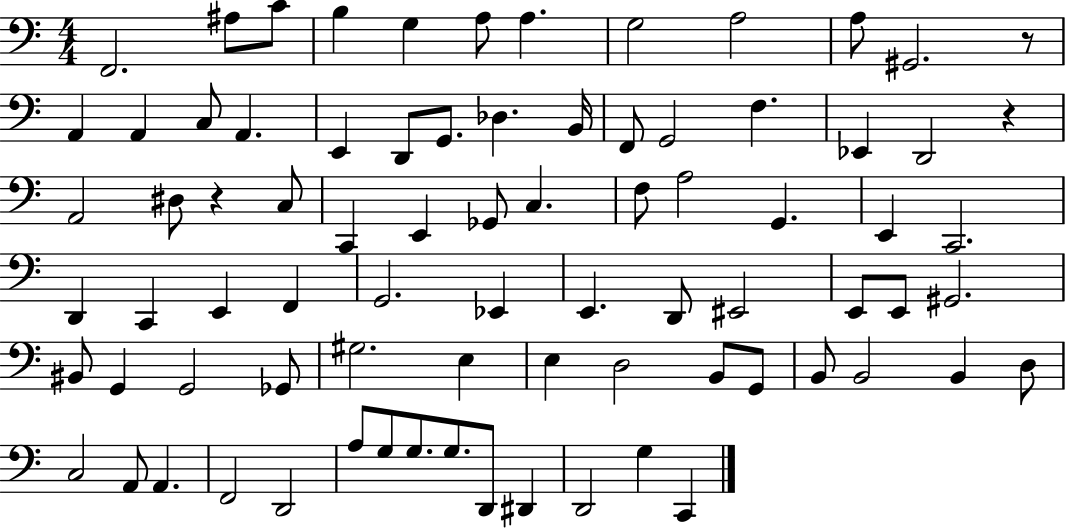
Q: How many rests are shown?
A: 3